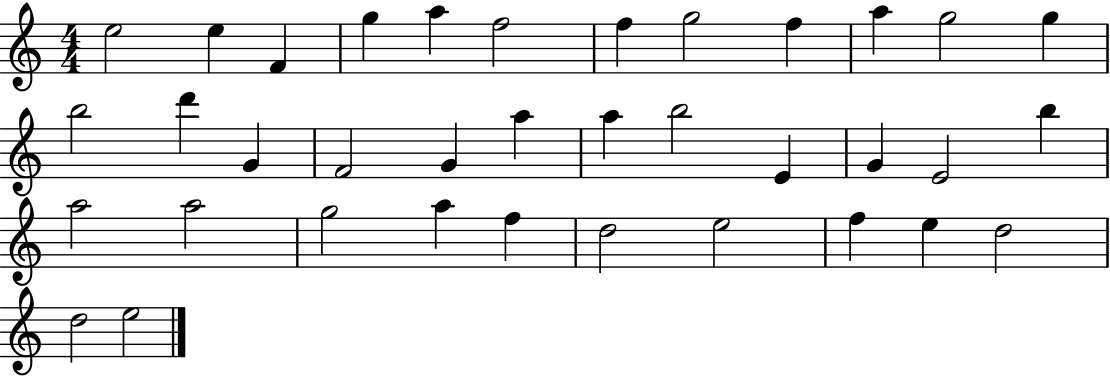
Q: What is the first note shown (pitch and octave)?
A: E5